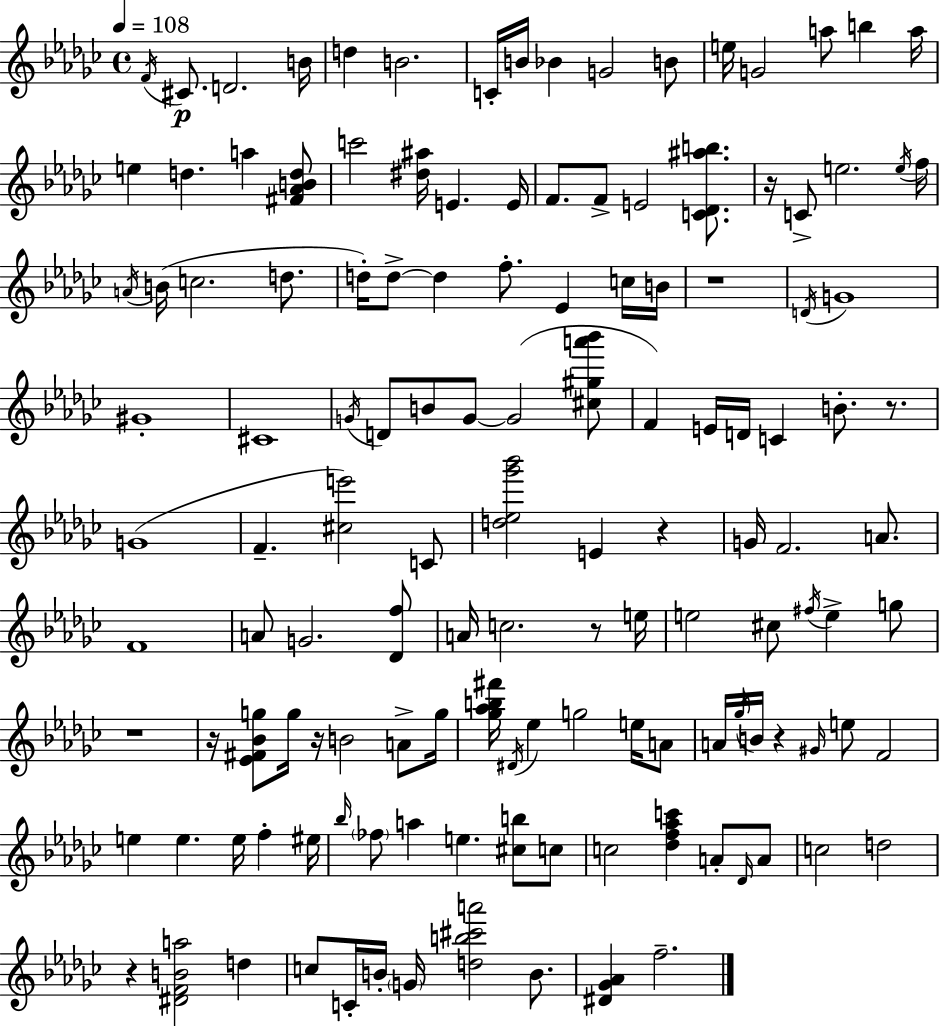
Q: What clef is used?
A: treble